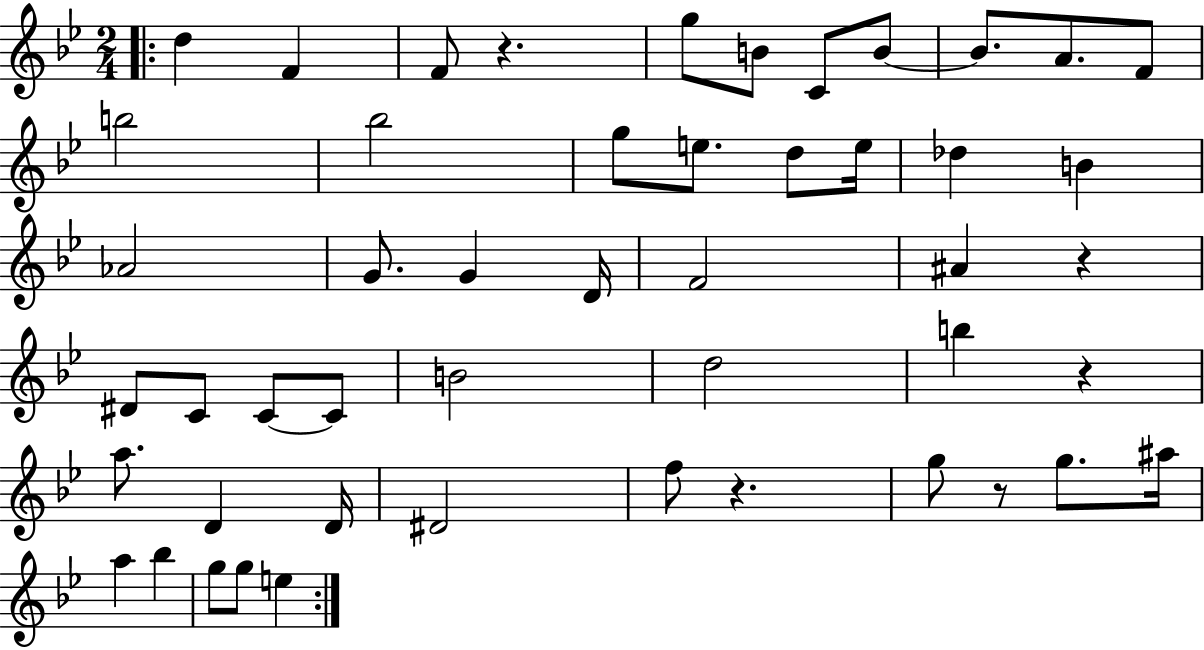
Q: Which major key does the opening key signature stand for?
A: Bb major